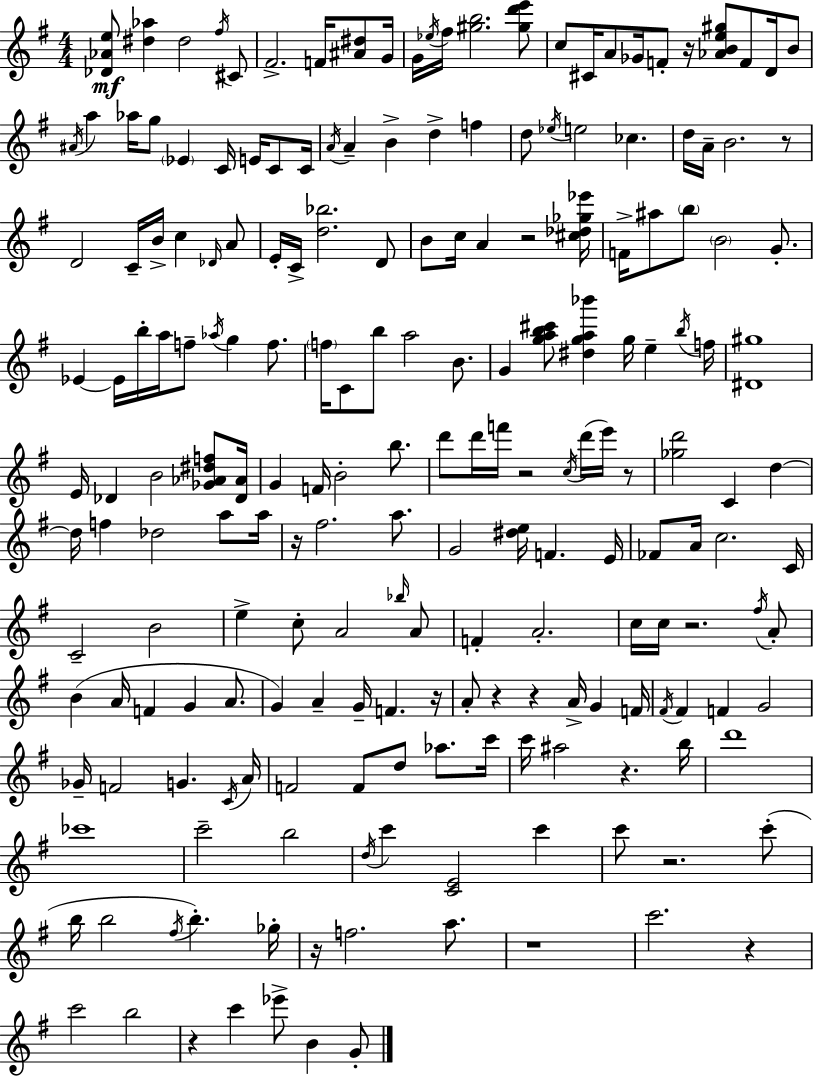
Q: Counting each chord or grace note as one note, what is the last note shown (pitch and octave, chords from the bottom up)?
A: G4